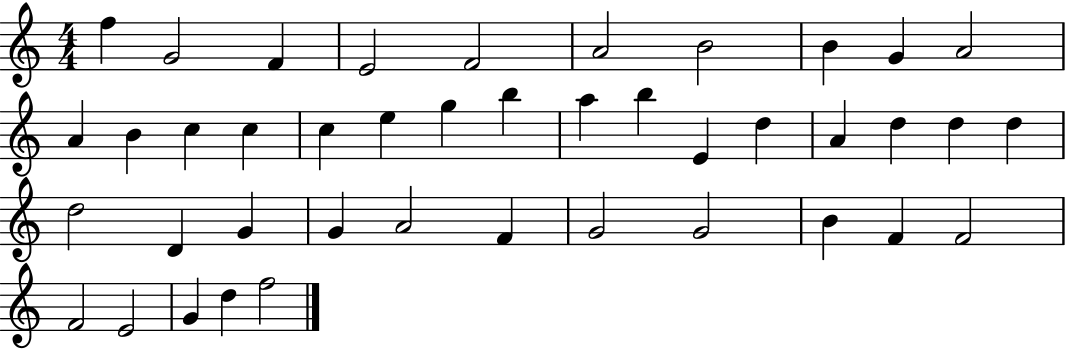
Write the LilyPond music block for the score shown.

{
  \clef treble
  \numericTimeSignature
  \time 4/4
  \key c \major
  f''4 g'2 f'4 | e'2 f'2 | a'2 b'2 | b'4 g'4 a'2 | \break a'4 b'4 c''4 c''4 | c''4 e''4 g''4 b''4 | a''4 b''4 e'4 d''4 | a'4 d''4 d''4 d''4 | \break d''2 d'4 g'4 | g'4 a'2 f'4 | g'2 g'2 | b'4 f'4 f'2 | \break f'2 e'2 | g'4 d''4 f''2 | \bar "|."
}